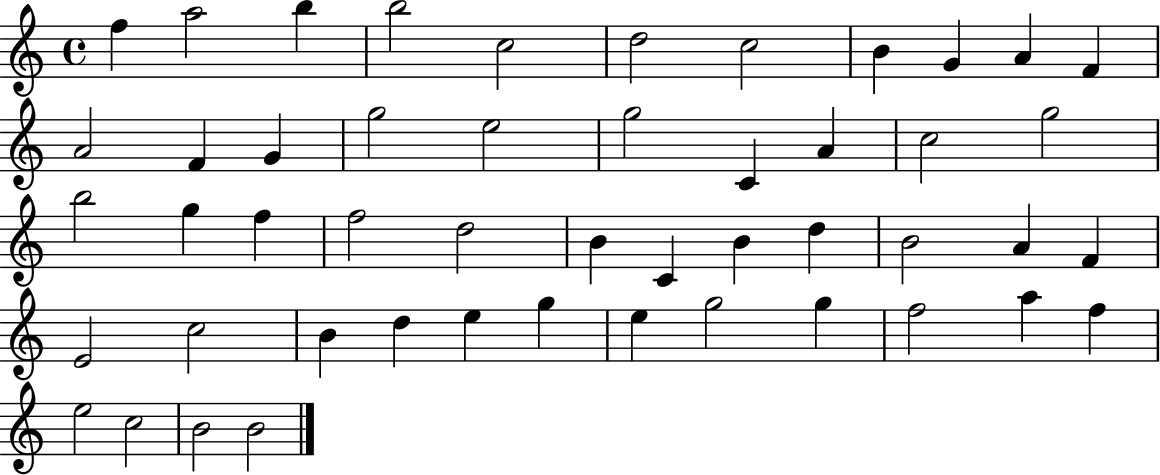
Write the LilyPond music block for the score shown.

{
  \clef treble
  \time 4/4
  \defaultTimeSignature
  \key c \major
  f''4 a''2 b''4 | b''2 c''2 | d''2 c''2 | b'4 g'4 a'4 f'4 | \break a'2 f'4 g'4 | g''2 e''2 | g''2 c'4 a'4 | c''2 g''2 | \break b''2 g''4 f''4 | f''2 d''2 | b'4 c'4 b'4 d''4 | b'2 a'4 f'4 | \break e'2 c''2 | b'4 d''4 e''4 g''4 | e''4 g''2 g''4 | f''2 a''4 f''4 | \break e''2 c''2 | b'2 b'2 | \bar "|."
}